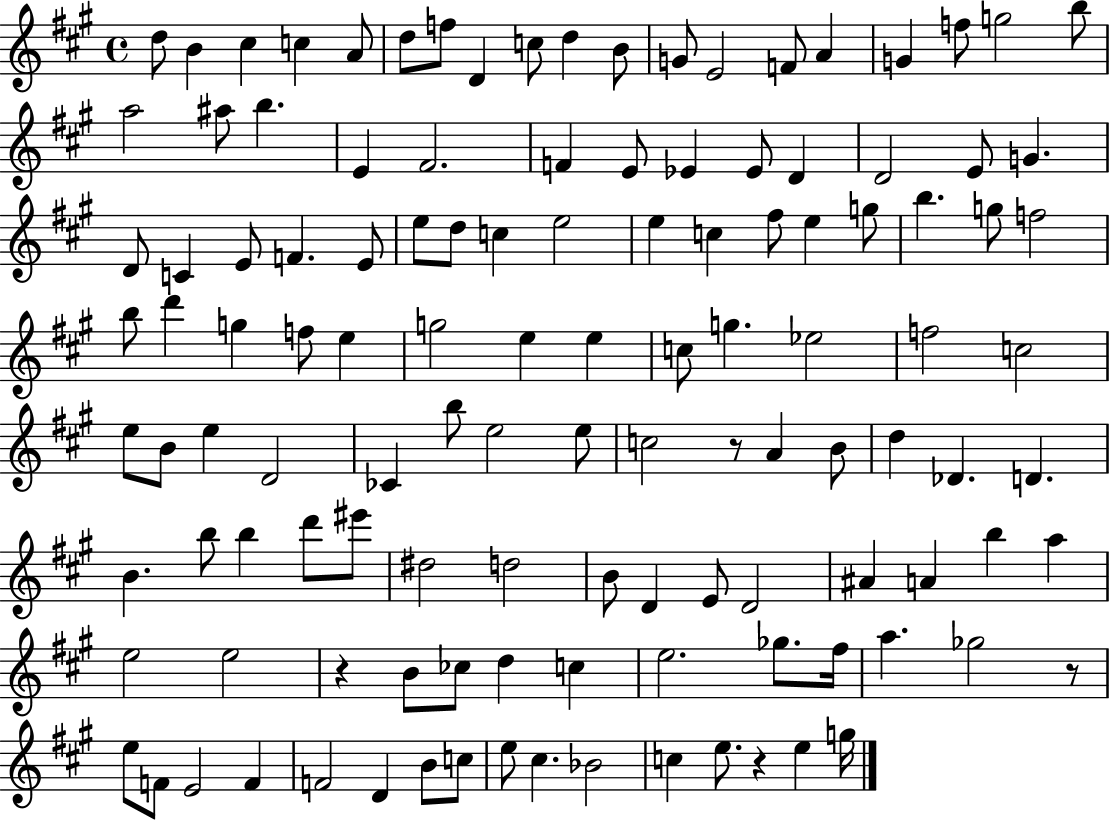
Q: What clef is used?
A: treble